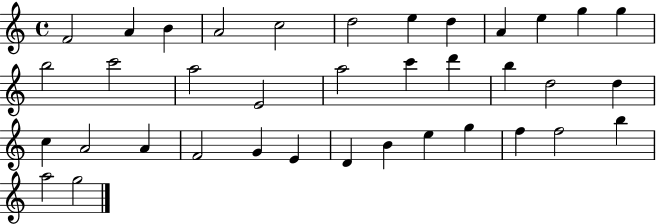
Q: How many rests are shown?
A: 0